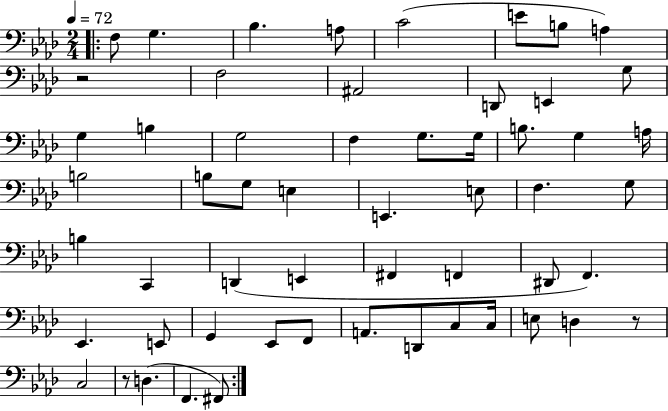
F3/e G3/q. Bb3/q. A3/e C4/h E4/e B3/e A3/q R/h F3/h A#2/h D2/e E2/q G3/e G3/q B3/q G3/h F3/q G3/e. G3/s B3/e. G3/q A3/s B3/h B3/e G3/e E3/q E2/q. E3/e F3/q. G3/e B3/q C2/q D2/q E2/q F#2/q F2/q D#2/e F2/q. Eb2/q. E2/e G2/q Eb2/e F2/e A2/e. D2/e C3/e C3/s E3/e D3/q R/e C3/h R/e D3/q. F2/q. F#2/e